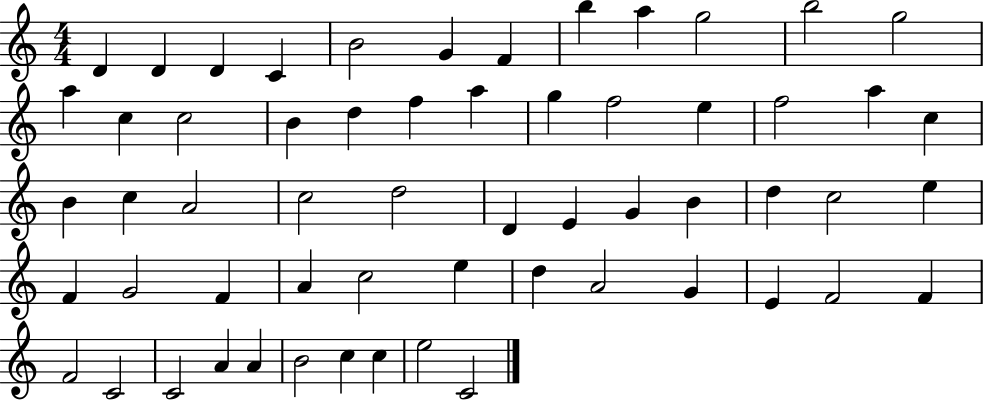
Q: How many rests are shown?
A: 0